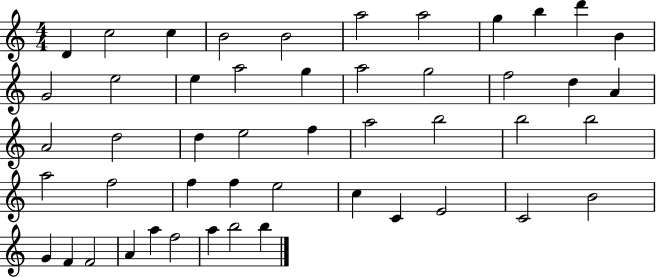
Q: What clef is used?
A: treble